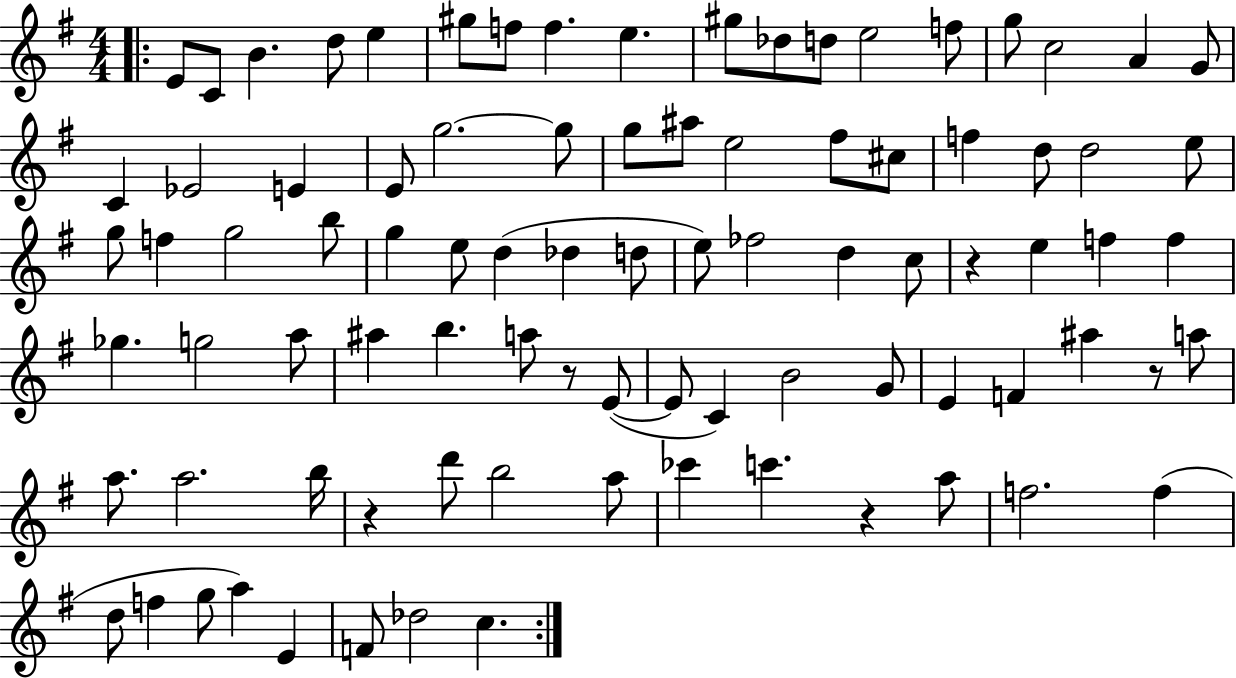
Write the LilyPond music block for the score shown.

{
  \clef treble
  \numericTimeSignature
  \time 4/4
  \key g \major
  \repeat volta 2 { \bar ".|:" e'8 c'8 b'4. d''8 e''4 | gis''8 f''8 f''4. e''4. | gis''8 des''8 d''8 e''2 f''8 | g''8 c''2 a'4 g'8 | \break c'4 ees'2 e'4 | e'8 g''2.~ g''8 | g''8 ais''8 e''2 fis''8 cis''8 | f''4 d''8 d''2 e''8 | \break g''8 f''4 g''2 b''8 | g''4 e''8 d''4( des''4 d''8 | e''8) fes''2 d''4 c''8 | r4 e''4 f''4 f''4 | \break ges''4. g''2 a''8 | ais''4 b''4. a''8 r8 e'8~( | e'8 c'4) b'2 g'8 | e'4 f'4 ais''4 r8 a''8 | \break a''8. a''2. b''16 | r4 d'''8 b''2 a''8 | ces'''4 c'''4. r4 a''8 | f''2. f''4( | \break d''8 f''4 g''8 a''4) e'4 | f'8 des''2 c''4. | }
}